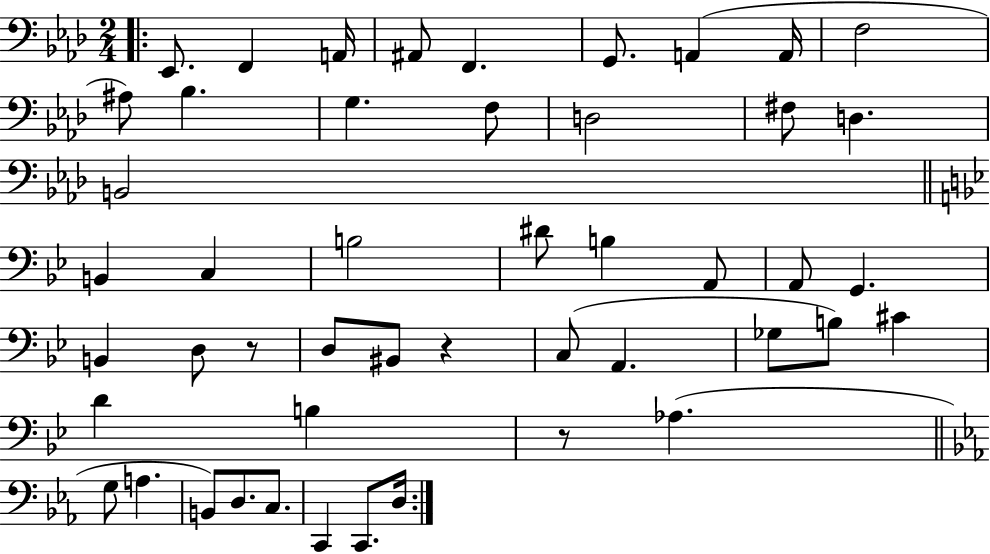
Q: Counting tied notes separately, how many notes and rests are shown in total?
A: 48